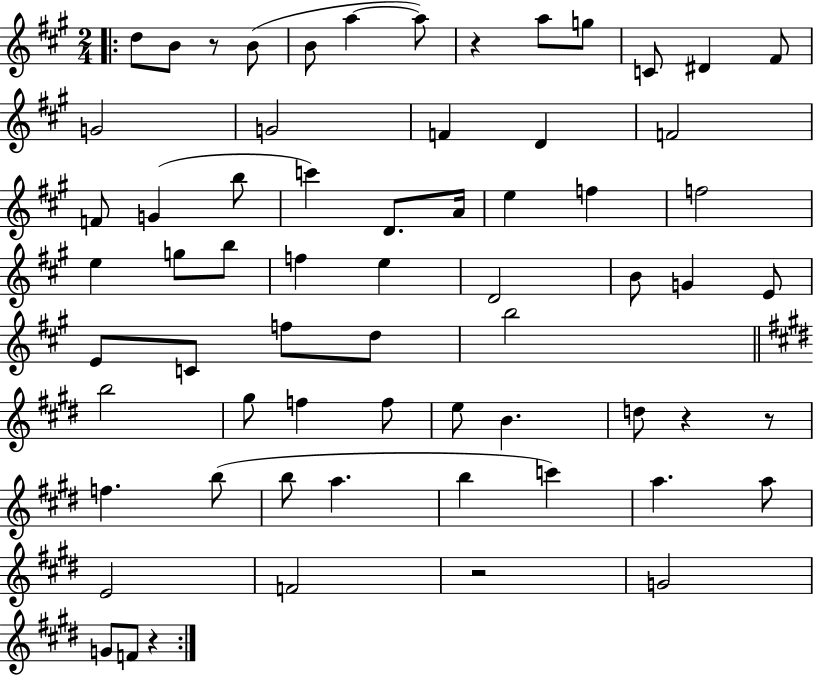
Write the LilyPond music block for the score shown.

{
  \clef treble
  \numericTimeSignature
  \time 2/4
  \key a \major
  \repeat volta 2 { \bar ".|:" d''8 b'8 r8 b'8( | b'8 a''4~ a''8) | r4 a''8 g''8 | c'8 dis'4 fis'8 | \break g'2 | g'2 | f'4 d'4 | f'2 | \break f'8 g'4( b''8 | c'''4) d'8. a'16 | e''4 f''4 | f''2 | \break e''4 g''8 b''8 | f''4 e''4 | d'2 | b'8 g'4 e'8 | \break e'8 c'8 f''8 d''8 | b''2 | \bar "||" \break \key e \major b''2 | gis''8 f''4 f''8 | e''8 b'4. | d''8 r4 r8 | \break f''4. b''8( | b''8 a''4. | b''4 c'''4) | a''4. a''8 | \break e'2 | f'2 | r2 | g'2 | \break g'8 f'8 r4 | }
}